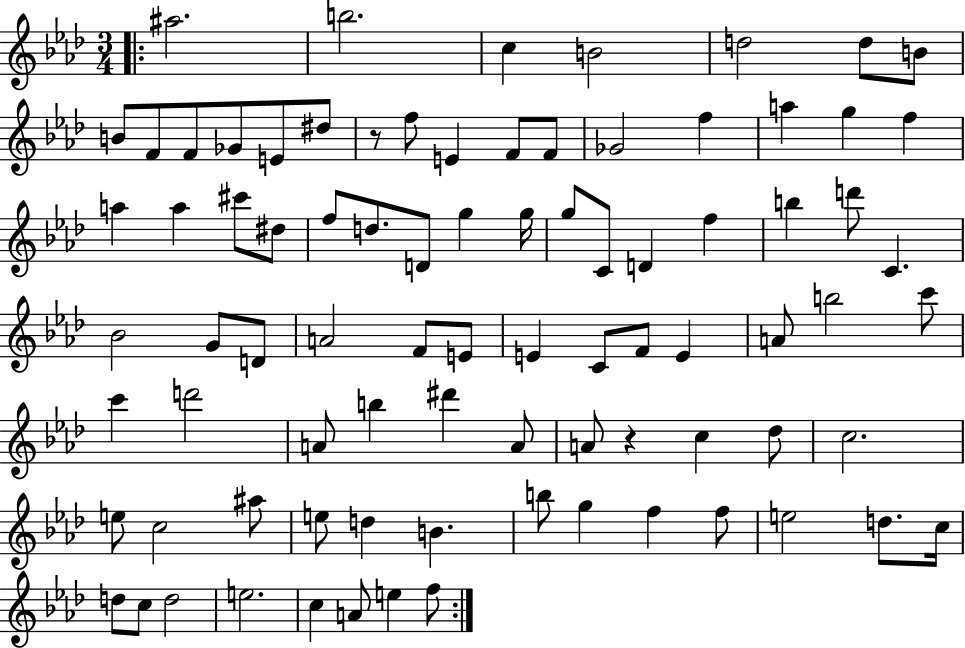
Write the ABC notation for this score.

X:1
T:
M:3/4
L:1/8
K:Ab
|: ^a6 | =b6 | c2 =B4 | =d4 =d =B |
=B F F _G =E ^d | z f =E2 F F | _G4 f2 | =a2 g2 f2 |
=a2 =a2 ^c' ^d | f =d3/2 =D g2 g/2 | g C =D2 f2 | =b2 =d' C3 |
B4 G =D | =A4 F =E | =E2 C F =E2 | =A =b4 c' |
c'2 =d'4 | =A =b2 ^d'2 =A | =A z2 c2 d | c6 |
=e c4 ^a | =e =d2 =B3 | =b g2 f2 f | =e4 =d3/2 c/2 |
=d c =d4 | =e6 | c2 =A =e2 f :|